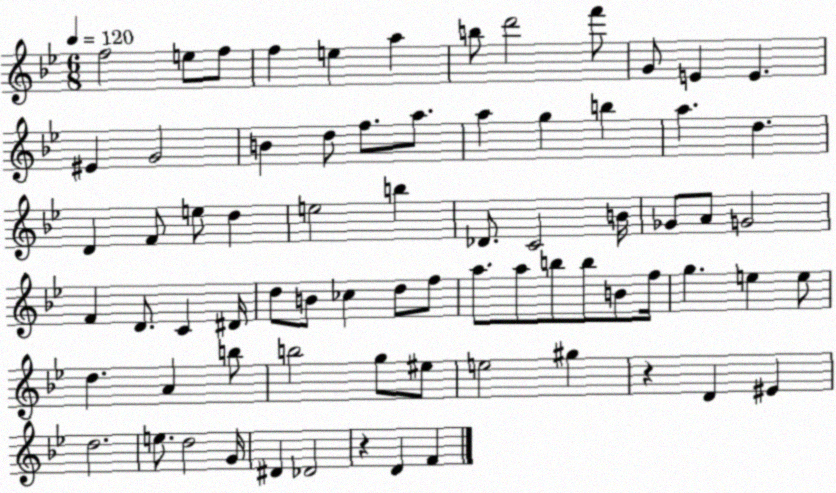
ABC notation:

X:1
T:
M:6/8
L:1/8
Q:1/4=120
K:Bb
f4 =e f | f2 =e2 a2 | =b d'4 f' | G =E2 =E3 |
^E2 G4 | =B2 d f3/2 a3/2 | a2 g2 =b2 | a3 d3 |
D2 F =e d2 | =e4 =b2 | _D3/2 C4 =B/2 | _G A =G4 |
F2 D3/2 C2 ^D/2 | d =B _c2 d f | a3/2 a =b =b =B f/2 | g3 =e2 =e |
d3 A2 =b | =b4 g ^e | =e4 ^g2 | z2 D2 ^E2 |
d6 | =e3/2 d4 G/2 | ^D2 _D4 | z2 D2 F2 |]